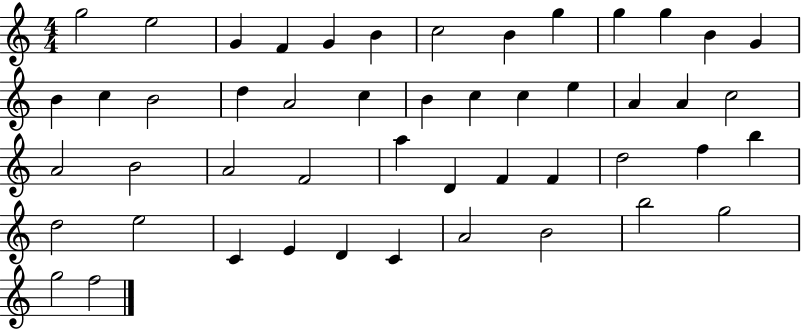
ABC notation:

X:1
T:
M:4/4
L:1/8
K:C
g4 e4 | G2 F2 G2 B2 | c4 B2 g2 | g2 g2 B2 G2 |
B2 c2 B4 | d2 A4 c2 | B2 c2 c2 e2 | A2 A2 c4 |
A4 B4 | A4 F4 | a2 D2 F2 F2 | d4 f2 b2 |
d4 e4 | C2 E2 D2 C2 | A4 B4 | b4 g4 |
g4 f4 |]